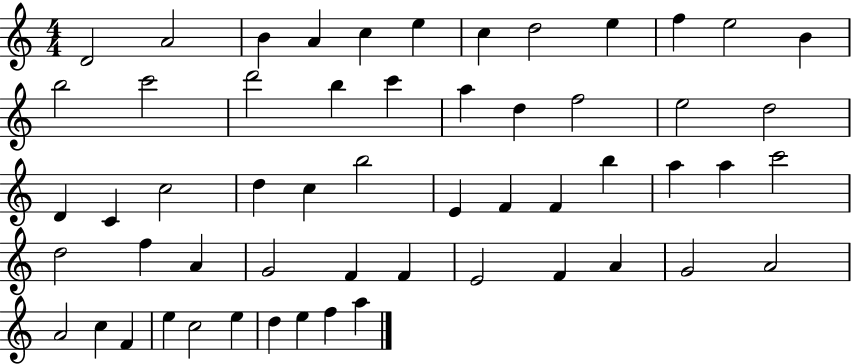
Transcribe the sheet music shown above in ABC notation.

X:1
T:
M:4/4
L:1/8
K:C
D4 A4 | B2 A2 c2 e2 | c2 d4 e2 | f2 e4 B2 |
b4 c'4 | d'4 b2 c'2 | a2 d2 f4 | e4 d4 |
D2 C2 c4 | d2 c2 b4 | E2 F2 F2 b2 | a2 a2 c'4 |
d4 f2 A2 | G4 F2 F2 | E4 F2 A2 | G4 A4 |
A4 c2 F2 | e2 c4 e2 | d2 e2 f2 a2 |]